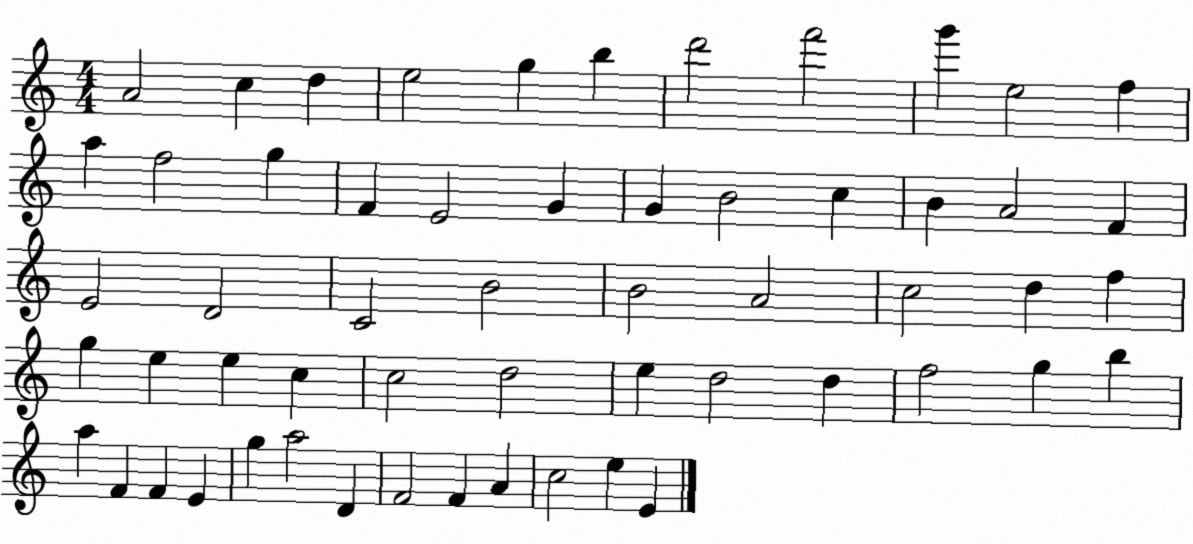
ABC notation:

X:1
T:
M:4/4
L:1/8
K:C
A4 c2 d2 | e4 g2 b2 | d'4 f'4 | g'2 e4 f2 |
a2 f4 g2 | F2 E4 G2 | G2 B4 c2 | B2 A4 F2 |
E4 D4 | C4 B4 | B4 A4 | c4 d2 f2 |
g2 e2 e2 c2 | c4 d4 | e2 d4 d2 | f4 g2 b2 |
a2 F2 F2 E2 | g2 a4 D2 | F4 F2 A2 | c4 e2 E2 |]